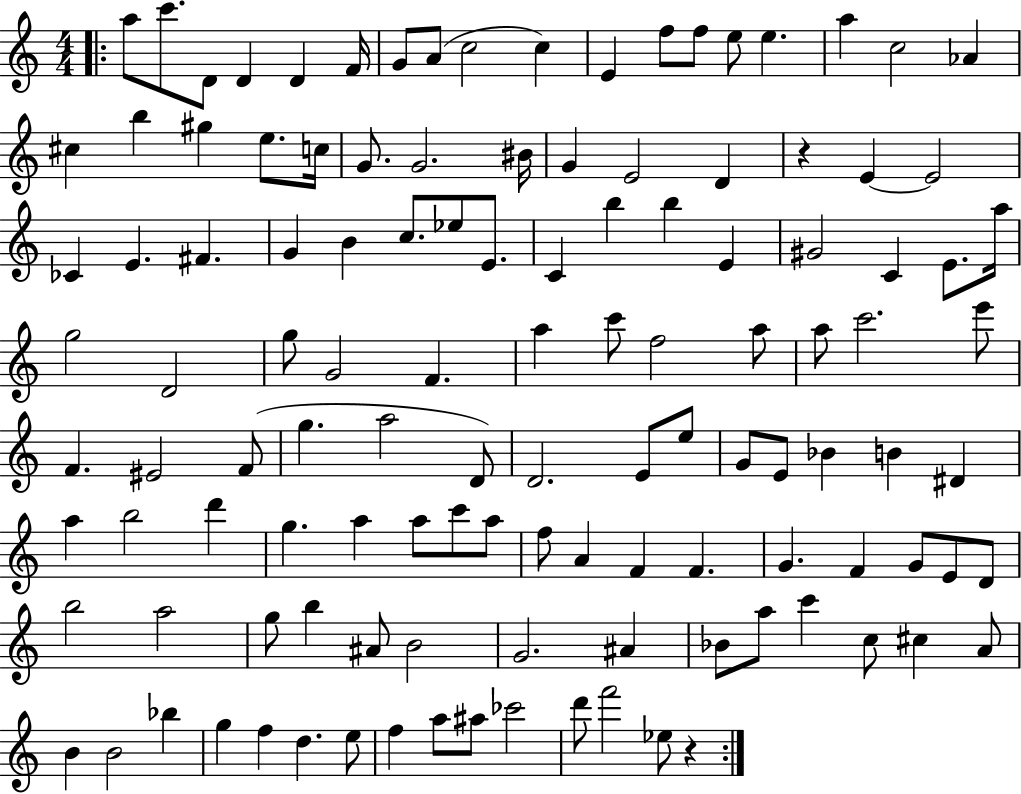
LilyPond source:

{
  \clef treble
  \numericTimeSignature
  \time 4/4
  \key c \major
  \repeat volta 2 { \bar ".|:" a''8 c'''8. d'8 d'4 d'4 f'16 | g'8 a'8( c''2 c''4) | e'4 f''8 f''8 e''8 e''4. | a''4 c''2 aes'4 | \break cis''4 b''4 gis''4 e''8. c''16 | g'8. g'2. bis'16 | g'4 e'2 d'4 | r4 e'4~ e'2 | \break ces'4 e'4. fis'4. | g'4 b'4 c''8. ees''8 e'8. | c'4 b''4 b''4 e'4 | gis'2 c'4 e'8. a''16 | \break g''2 d'2 | g''8 g'2 f'4. | a''4 c'''8 f''2 a''8 | a''8 c'''2. e'''8 | \break f'4. eis'2 f'8( | g''4. a''2 d'8) | d'2. e'8 e''8 | g'8 e'8 bes'4 b'4 dis'4 | \break a''4 b''2 d'''4 | g''4. a''4 a''8 c'''8 a''8 | f''8 a'4 f'4 f'4. | g'4. f'4 g'8 e'8 d'8 | \break b''2 a''2 | g''8 b''4 ais'8 b'2 | g'2. ais'4 | bes'8 a''8 c'''4 c''8 cis''4 a'8 | \break b'4 b'2 bes''4 | g''4 f''4 d''4. e''8 | f''4 a''8 ais''8 ces'''2 | d'''8 f'''2 ees''8 r4 | \break }
}